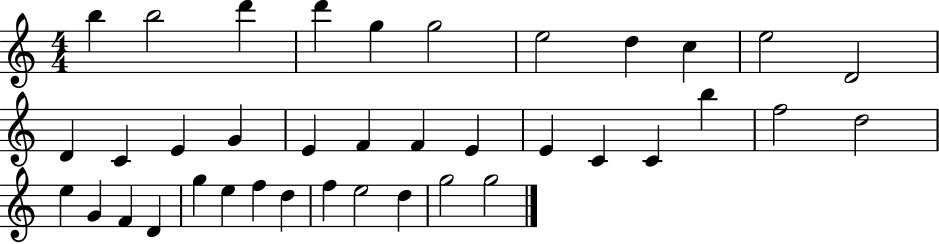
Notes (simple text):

B5/q B5/h D6/q D6/q G5/q G5/h E5/h D5/q C5/q E5/h D4/h D4/q C4/q E4/q G4/q E4/q F4/q F4/q E4/q E4/q C4/q C4/q B5/q F5/h D5/h E5/q G4/q F4/q D4/q G5/q E5/q F5/q D5/q F5/q E5/h D5/q G5/h G5/h